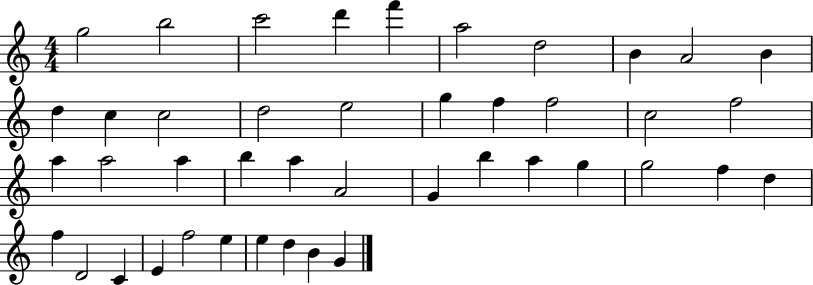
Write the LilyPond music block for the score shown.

{
  \clef treble
  \numericTimeSignature
  \time 4/4
  \key c \major
  g''2 b''2 | c'''2 d'''4 f'''4 | a''2 d''2 | b'4 a'2 b'4 | \break d''4 c''4 c''2 | d''2 e''2 | g''4 f''4 f''2 | c''2 f''2 | \break a''4 a''2 a''4 | b''4 a''4 a'2 | g'4 b''4 a''4 g''4 | g''2 f''4 d''4 | \break f''4 d'2 c'4 | e'4 f''2 e''4 | e''4 d''4 b'4 g'4 | \bar "|."
}